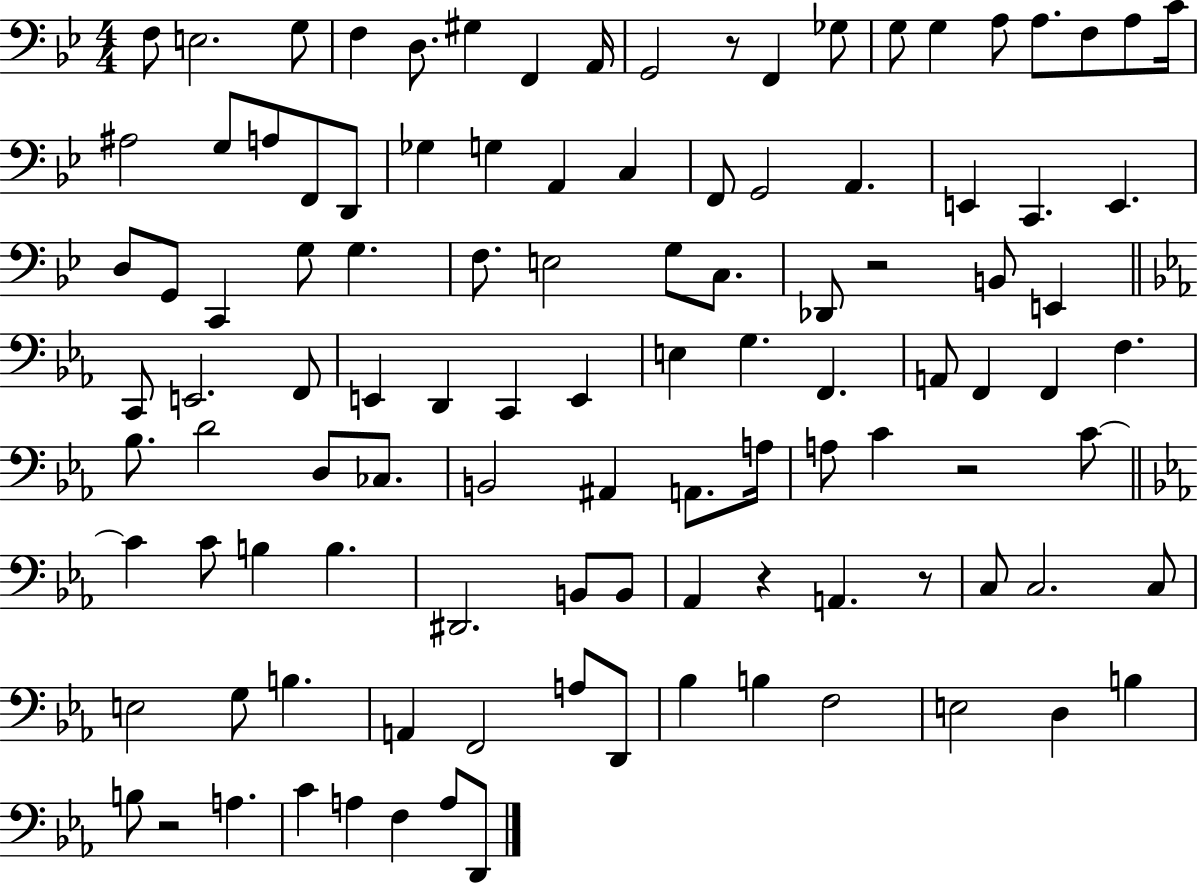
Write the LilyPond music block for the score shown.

{
  \clef bass
  \numericTimeSignature
  \time 4/4
  \key bes \major
  f8 e2. g8 | f4 d8. gis4 f,4 a,16 | g,2 r8 f,4 ges8 | g8 g4 a8 a8. f8 a8 c'16 | \break ais2 g8 a8 f,8 d,8 | ges4 g4 a,4 c4 | f,8 g,2 a,4. | e,4 c,4. e,4. | \break d8 g,8 c,4 g8 g4. | f8. e2 g8 c8. | des,8 r2 b,8 e,4 | \bar "||" \break \key ees \major c,8 e,2. f,8 | e,4 d,4 c,4 e,4 | e4 g4. f,4. | a,8 f,4 f,4 f4. | \break bes8. d'2 d8 ces8. | b,2 ais,4 a,8. a16 | a8 c'4 r2 c'8~ | \bar "||" \break \key c \minor c'4 c'8 b4 b4. | dis,2. b,8 b,8 | aes,4 r4 a,4. r8 | c8 c2. c8 | \break e2 g8 b4. | a,4 f,2 a8 d,8 | bes4 b4 f2 | e2 d4 b4 | \break b8 r2 a4. | c'4 a4 f4 a8 d,8 | \bar "|."
}